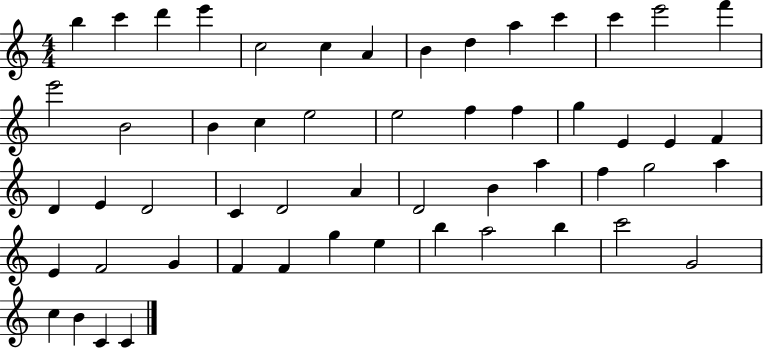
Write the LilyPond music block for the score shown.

{
  \clef treble
  \numericTimeSignature
  \time 4/4
  \key c \major
  b''4 c'''4 d'''4 e'''4 | c''2 c''4 a'4 | b'4 d''4 a''4 c'''4 | c'''4 e'''2 f'''4 | \break e'''2 b'2 | b'4 c''4 e''2 | e''2 f''4 f''4 | g''4 e'4 e'4 f'4 | \break d'4 e'4 d'2 | c'4 d'2 a'4 | d'2 b'4 a''4 | f''4 g''2 a''4 | \break e'4 f'2 g'4 | f'4 f'4 g''4 e''4 | b''4 a''2 b''4 | c'''2 g'2 | \break c''4 b'4 c'4 c'4 | \bar "|."
}